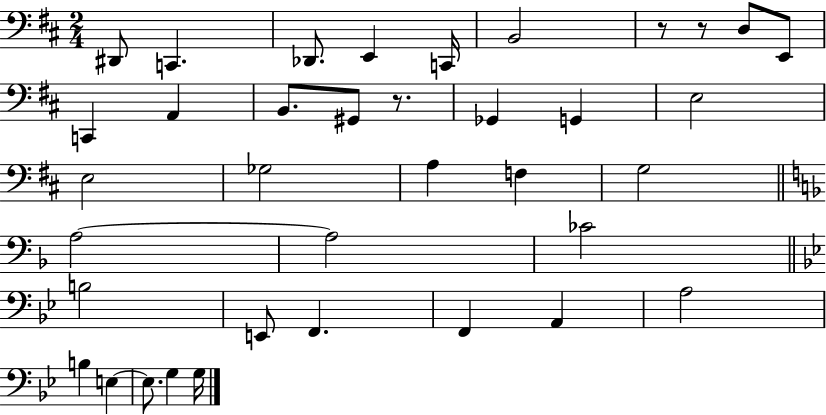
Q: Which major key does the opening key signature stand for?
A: D major